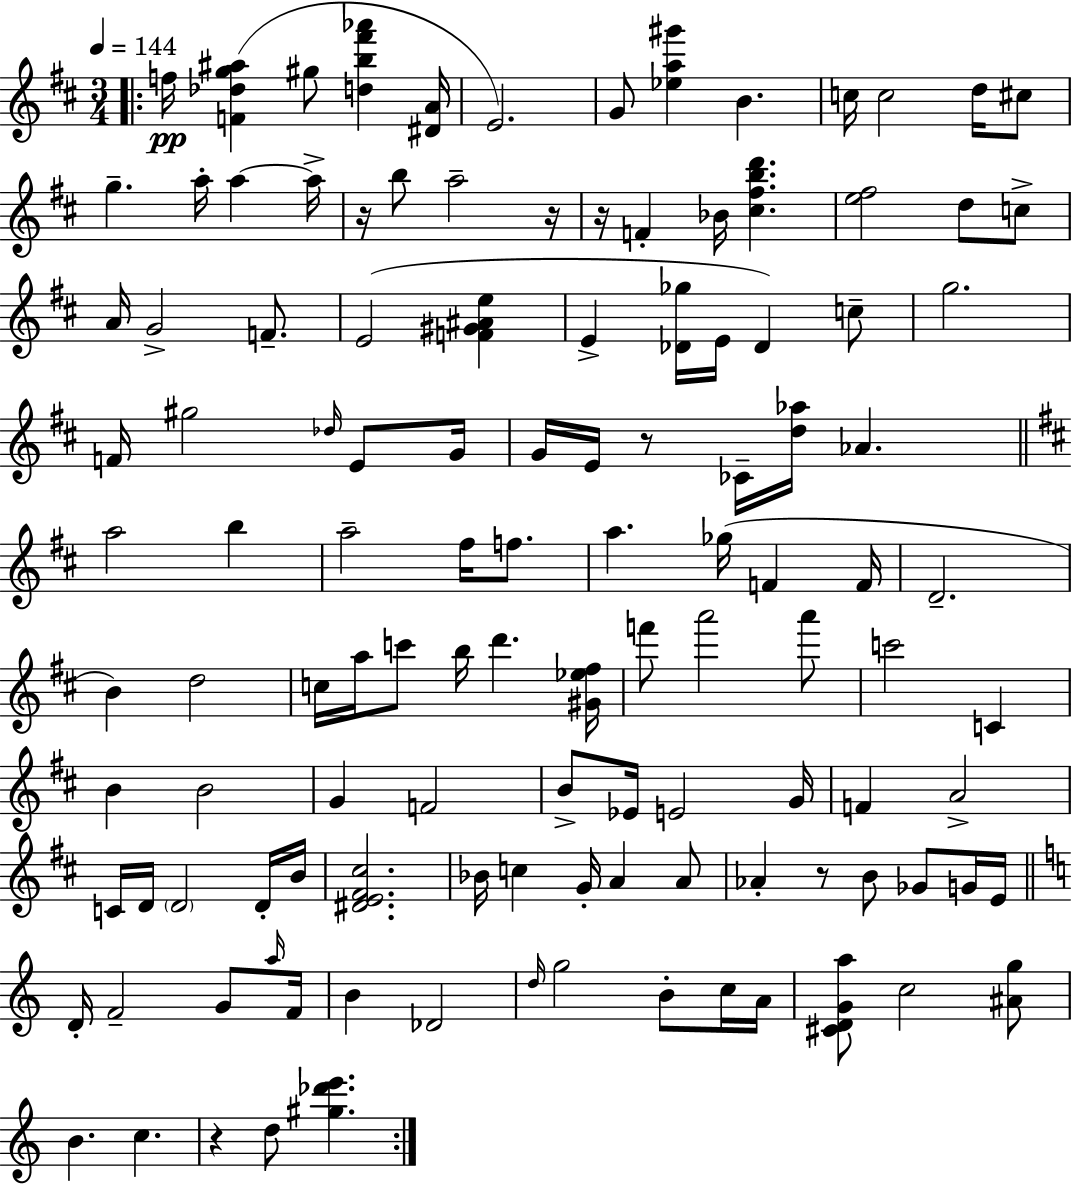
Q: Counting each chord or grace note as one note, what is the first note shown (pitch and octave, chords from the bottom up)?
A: F5